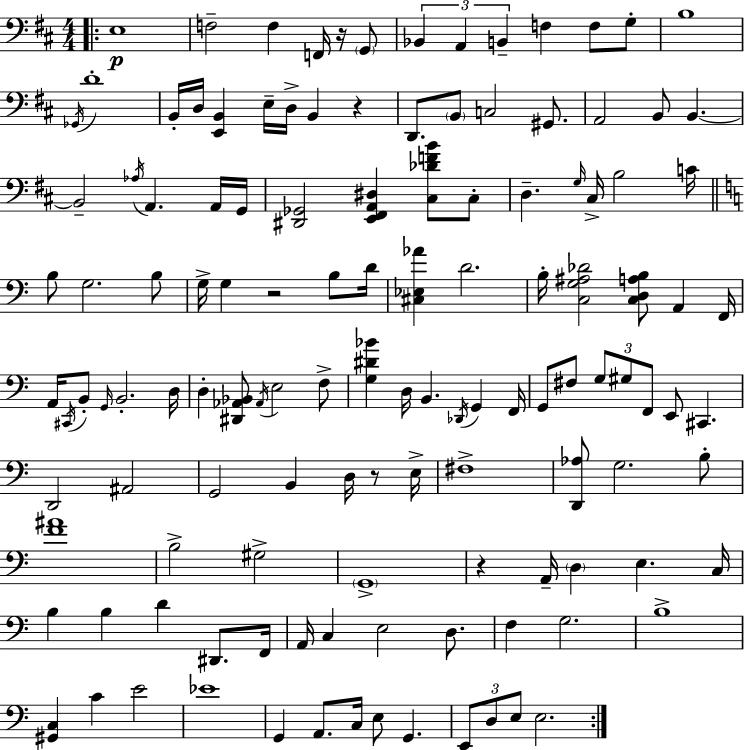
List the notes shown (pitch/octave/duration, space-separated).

E3/w F3/h F3/q F2/s R/s G2/e 3(Bb2/q A2/q B2/q) F3/q F3/e G3/e B3/w {Gb2/s} D4/w B2/s D3/s [E2,B2]/q E3/s D3/s B2/q R/q D2/e. B2/e C3/h G#2/e. A2/h B2/e B2/q. B2/h {Ab3/s} A2/q. A2/s G2/s [D#2,Gb2]/h [E2,F#2,A2,D#3]/q [C#3,Db4,F4,B4]/e C#3/e D3/q. {G3/s} C#3/s B3/h C4/s B3/e G3/h. B3/e G3/s G3/q R/h B3/e D4/s [C#3,Eb3,Ab4]/q D4/h. B3/s [C3,G3,A#3,Db4]/h [C3,D3,A3,B3]/e A2/q F2/s A2/s {C#2/s} B2/e {G2/s} B2/h. D3/s D3/q [D#2,Ab2,Bb2]/e {Ab2/s} E3/h F3/e [G3,D#4,Bb4]/q D3/s B2/q. {Db2/s} G2/q F2/s G2/e F#3/e 3(G3/e G#3/e F2/e) E2/e C#2/q. D2/h A#2/h G2/h B2/q D3/s R/e E3/s F#3/w [D2,Ab3]/e G3/h. B3/e [F4,A#4]/w B3/h G#3/h G2/w R/q A2/s D3/q E3/q. C3/s B3/q B3/q D4/q D#2/e. F2/s A2/s C3/q E3/h D3/e. F3/q G3/h. B3/w [G#2,C3]/q C4/q E4/h Eb4/w G2/q A2/e. C3/s E3/e G2/q. 3(E2/e D3/e E3/e) E3/h.